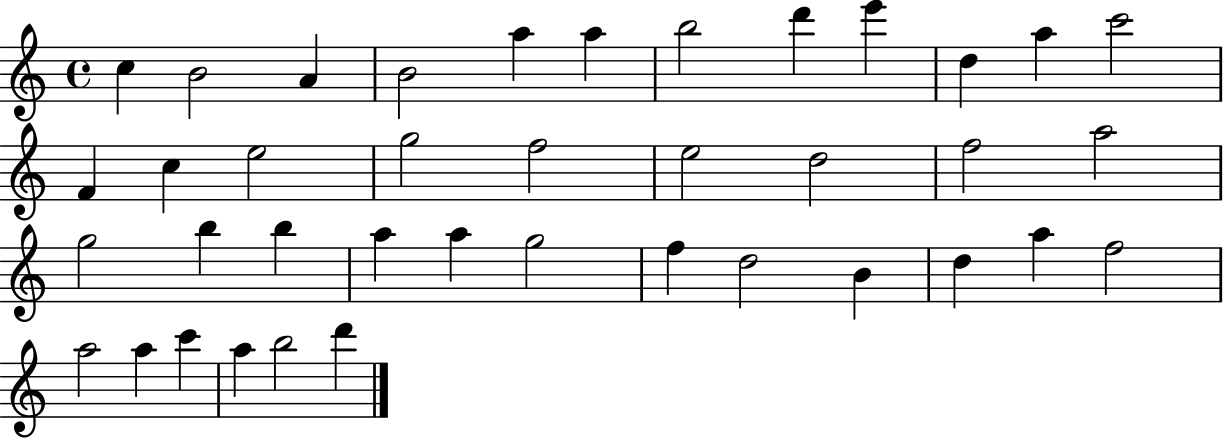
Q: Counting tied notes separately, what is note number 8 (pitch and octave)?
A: D6